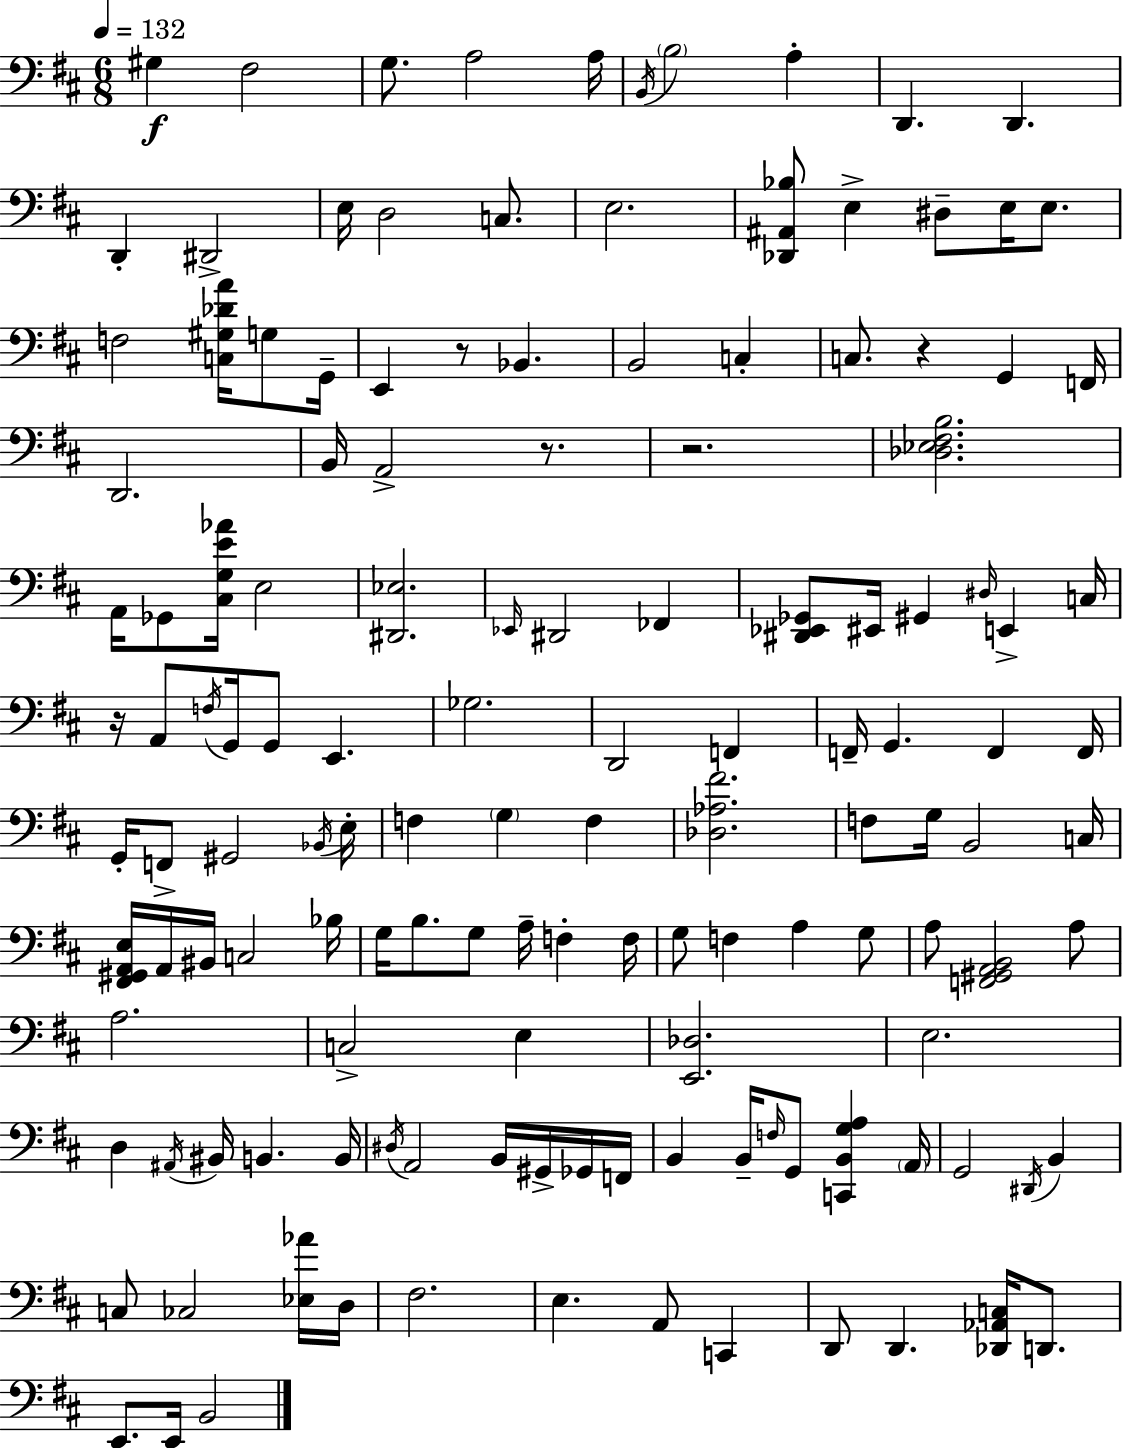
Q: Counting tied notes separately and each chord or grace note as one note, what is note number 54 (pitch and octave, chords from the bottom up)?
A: G2